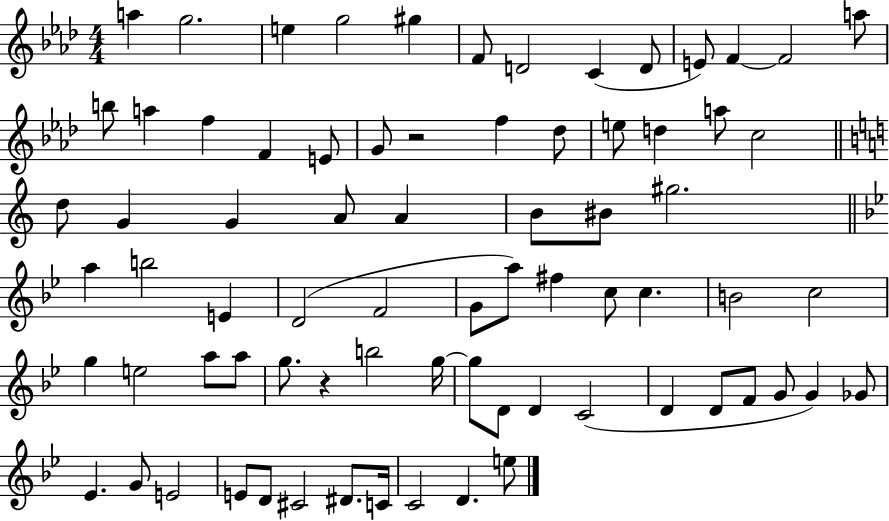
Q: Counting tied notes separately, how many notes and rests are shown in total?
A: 75